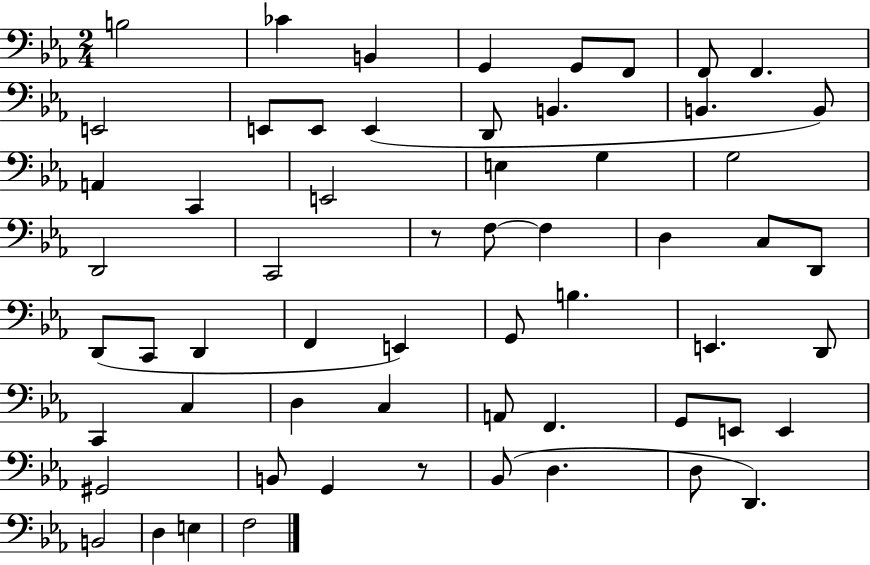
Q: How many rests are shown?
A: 2